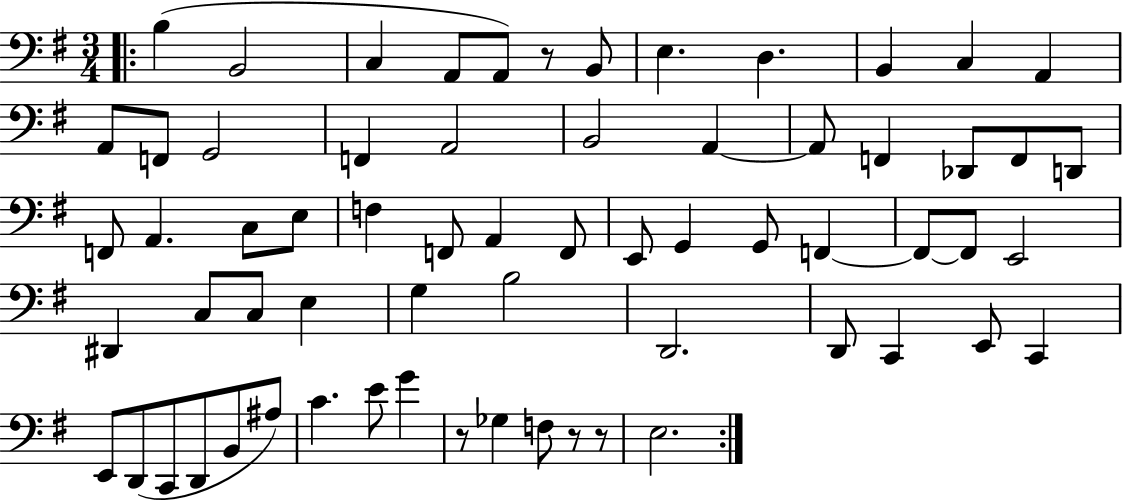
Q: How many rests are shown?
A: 4